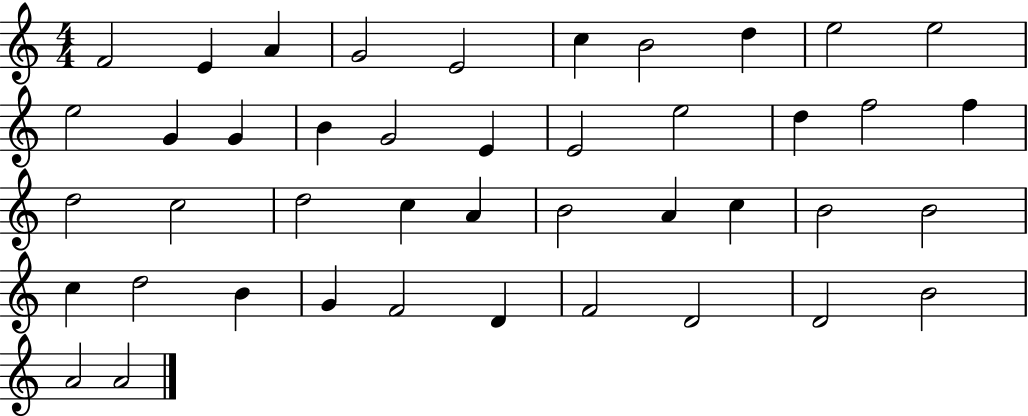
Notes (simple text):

F4/h E4/q A4/q G4/h E4/h C5/q B4/h D5/q E5/h E5/h E5/h G4/q G4/q B4/q G4/h E4/q E4/h E5/h D5/q F5/h F5/q D5/h C5/h D5/h C5/q A4/q B4/h A4/q C5/q B4/h B4/h C5/q D5/h B4/q G4/q F4/h D4/q F4/h D4/h D4/h B4/h A4/h A4/h